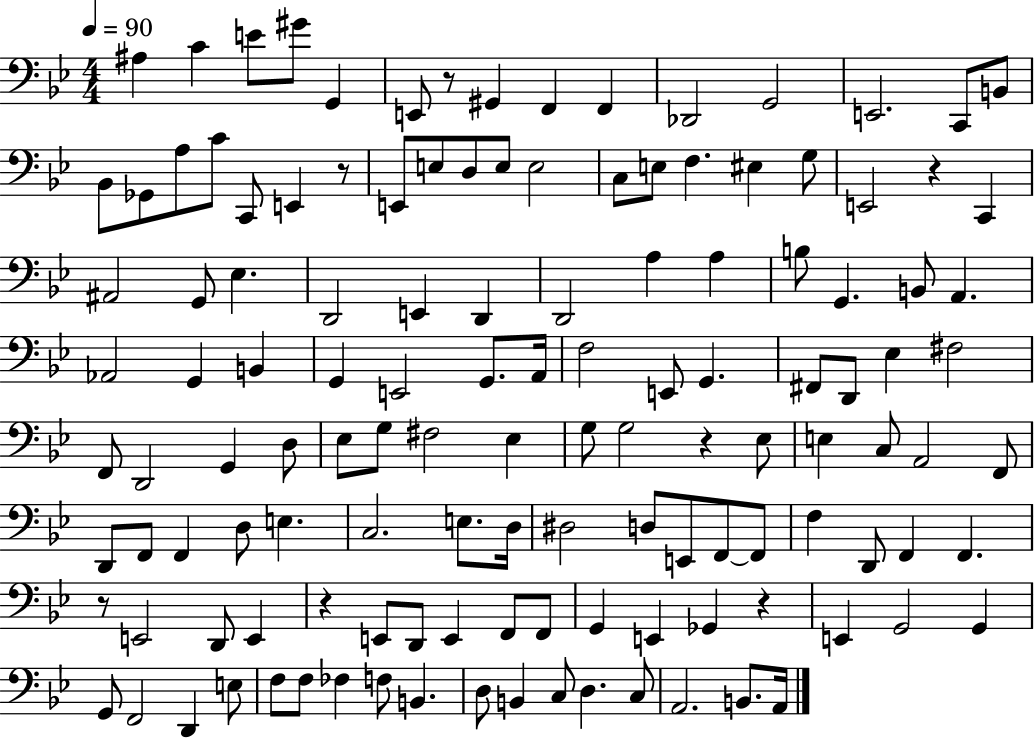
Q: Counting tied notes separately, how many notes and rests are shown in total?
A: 129